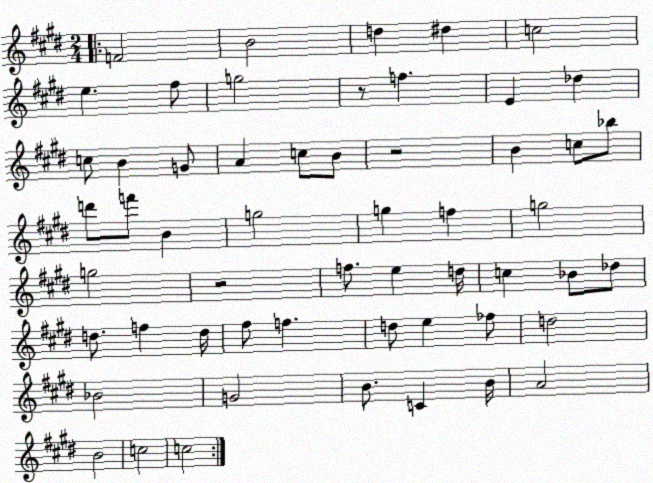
X:1
T:
M:2/4
L:1/8
K:E
|: =F4 | B4 | =d2 ^d2 | =c4 |
e3 f | =g4 | z =f3 | E2 _d2 |
=c B2 =G | A2 =c B | z4 | B2 =c _b |
=d' =f' B2 | =g4 | =g2 =f2 | =g4 |
=g4 | z4 | =f3/2 e2 =d/2 | =c2 _B _d |
=d3/2 =f2 =d/2 | f =f3 | =d e2 _f | =d4 |
_B4 | =G4 | B3/2 =C2 B/2 | A4 |
B4 | =c4 | =c4 :|